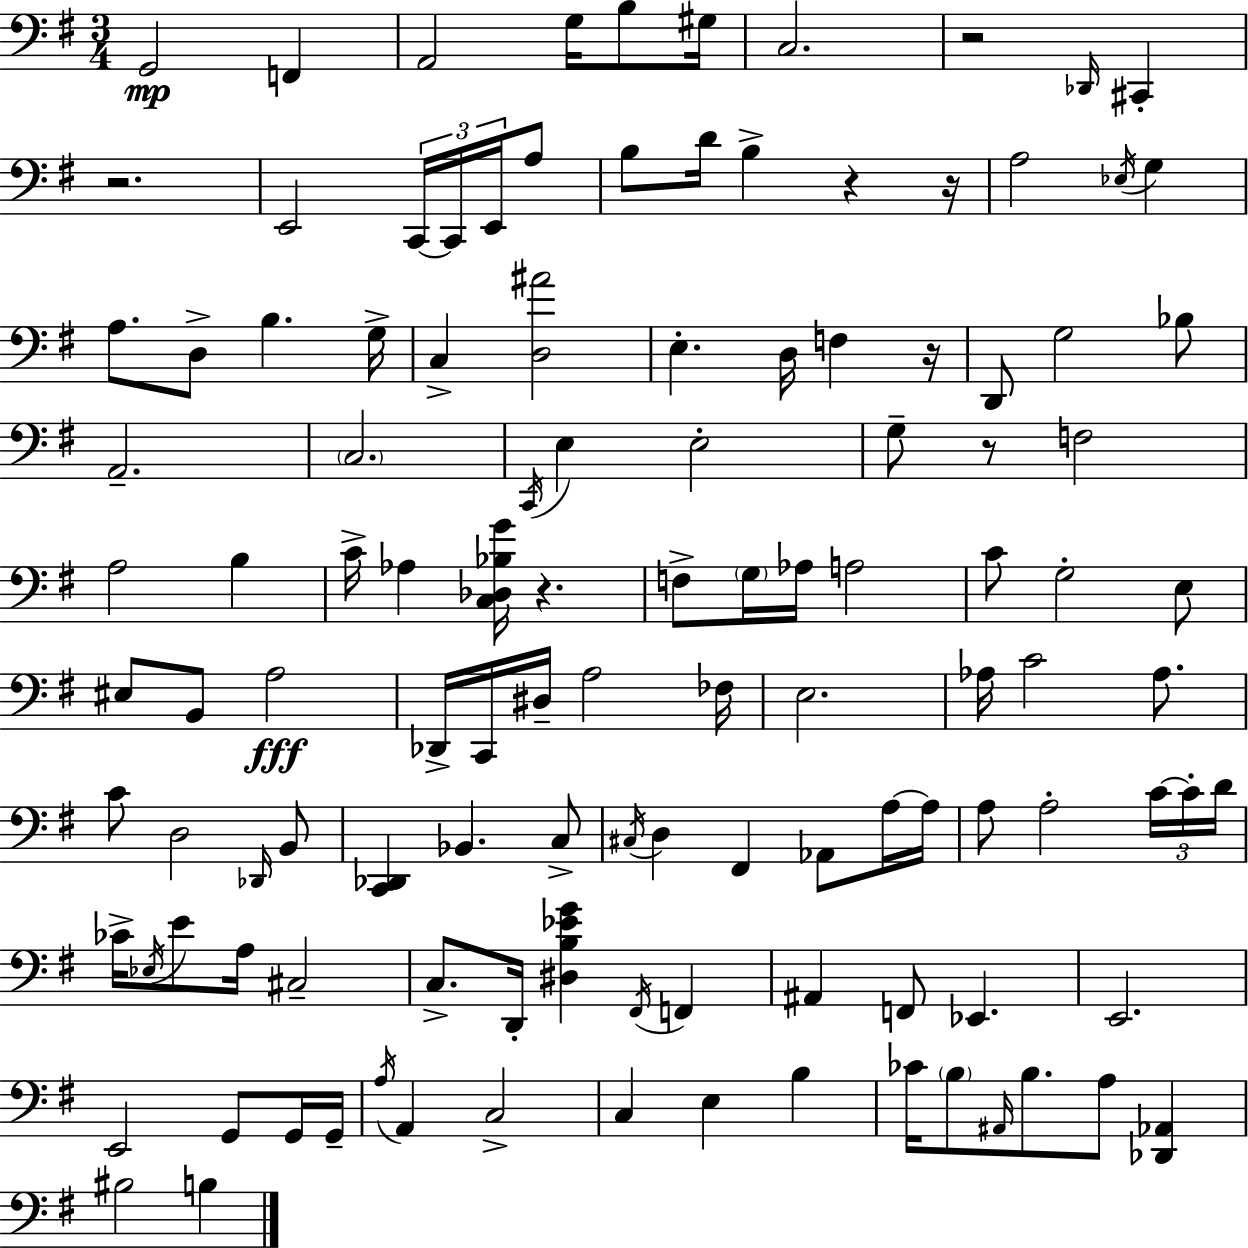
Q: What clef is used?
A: bass